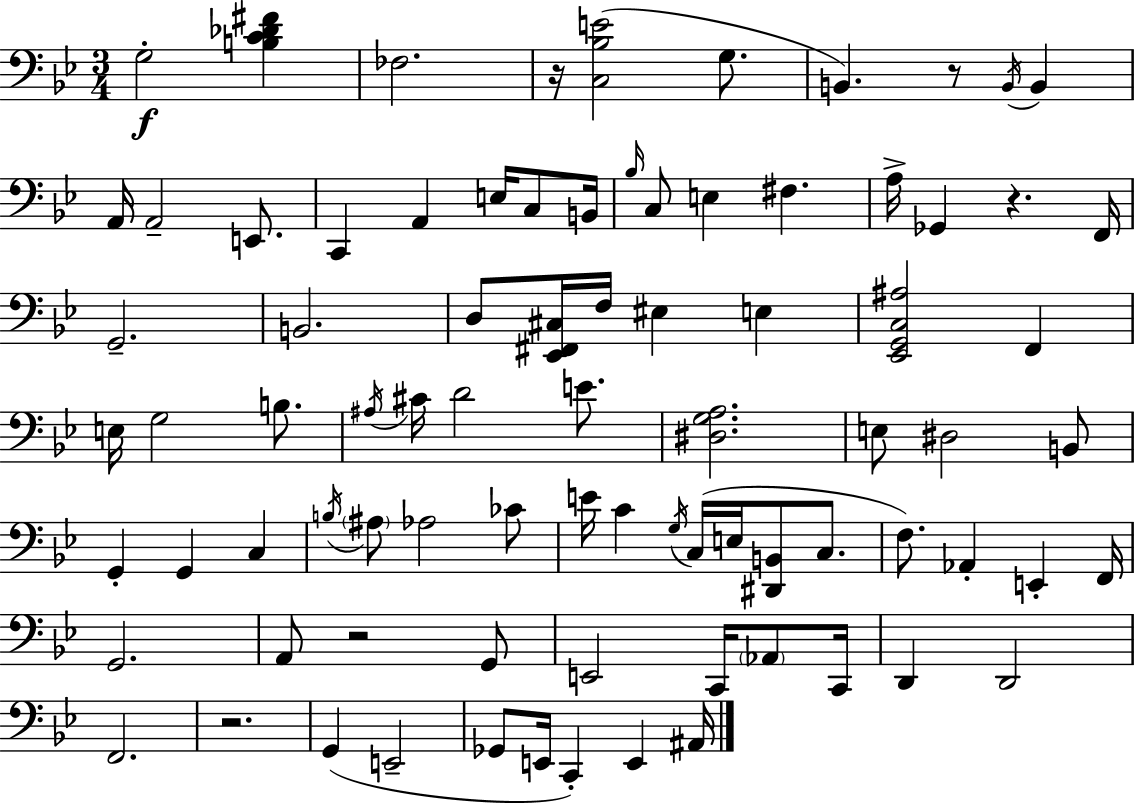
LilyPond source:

{
  \clef bass
  \numericTimeSignature
  \time 3/4
  \key g \minor
  g2-.\f <b c' des' fis'>4 | fes2. | r16 <c bes e'>2( g8. | b,4.) r8 \acciaccatura { b,16 } b,4 | \break a,16 a,2-- e,8. | c,4 a,4 e16 c8 b,16 | \grace { bes16 } c8 e4 fis4. | a16-> ges,4 r4. f,16 | \break g,2.-- | b,2. | d8 <ees, fis, cis>16 f16 eis4 e4 | <ees, g, c ais>2 f,4 | \break e16 g2 b8. | \acciaccatura { ais16 } cis'16 d'2 e'8. | <dis g a>2. | e8 dis2 b,8 | \break g,4-. g,4 c4 | \acciaccatura { b16 } \parenthesize ais8 aes2 ces'8 | e'16 c'4 \acciaccatura { g16 }( c16 e16 <dis, b,>8 c8. | f8.) aes,4-. e,4-. f,16 | \break g,2. | a,8 r2 g,8 | e,2 c,16 \parenthesize aes,8 c,16 | d,4 d,2 | \break f,2. | r2. | g,4( e,2-- | ges,8 e,16 c,4-.) e,4 ais,16 | \break \bar "|."
}